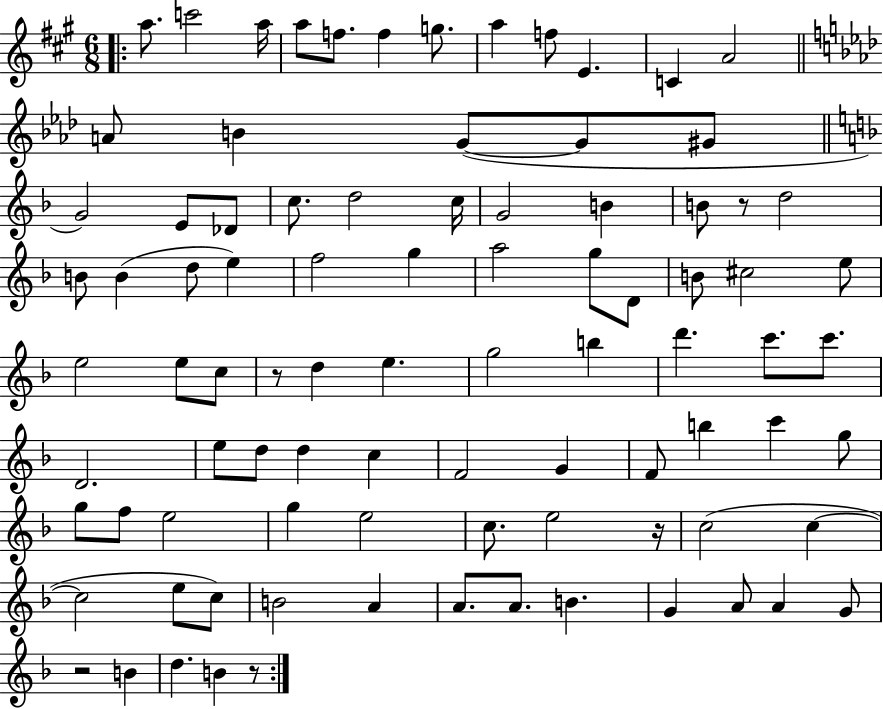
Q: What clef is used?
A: treble